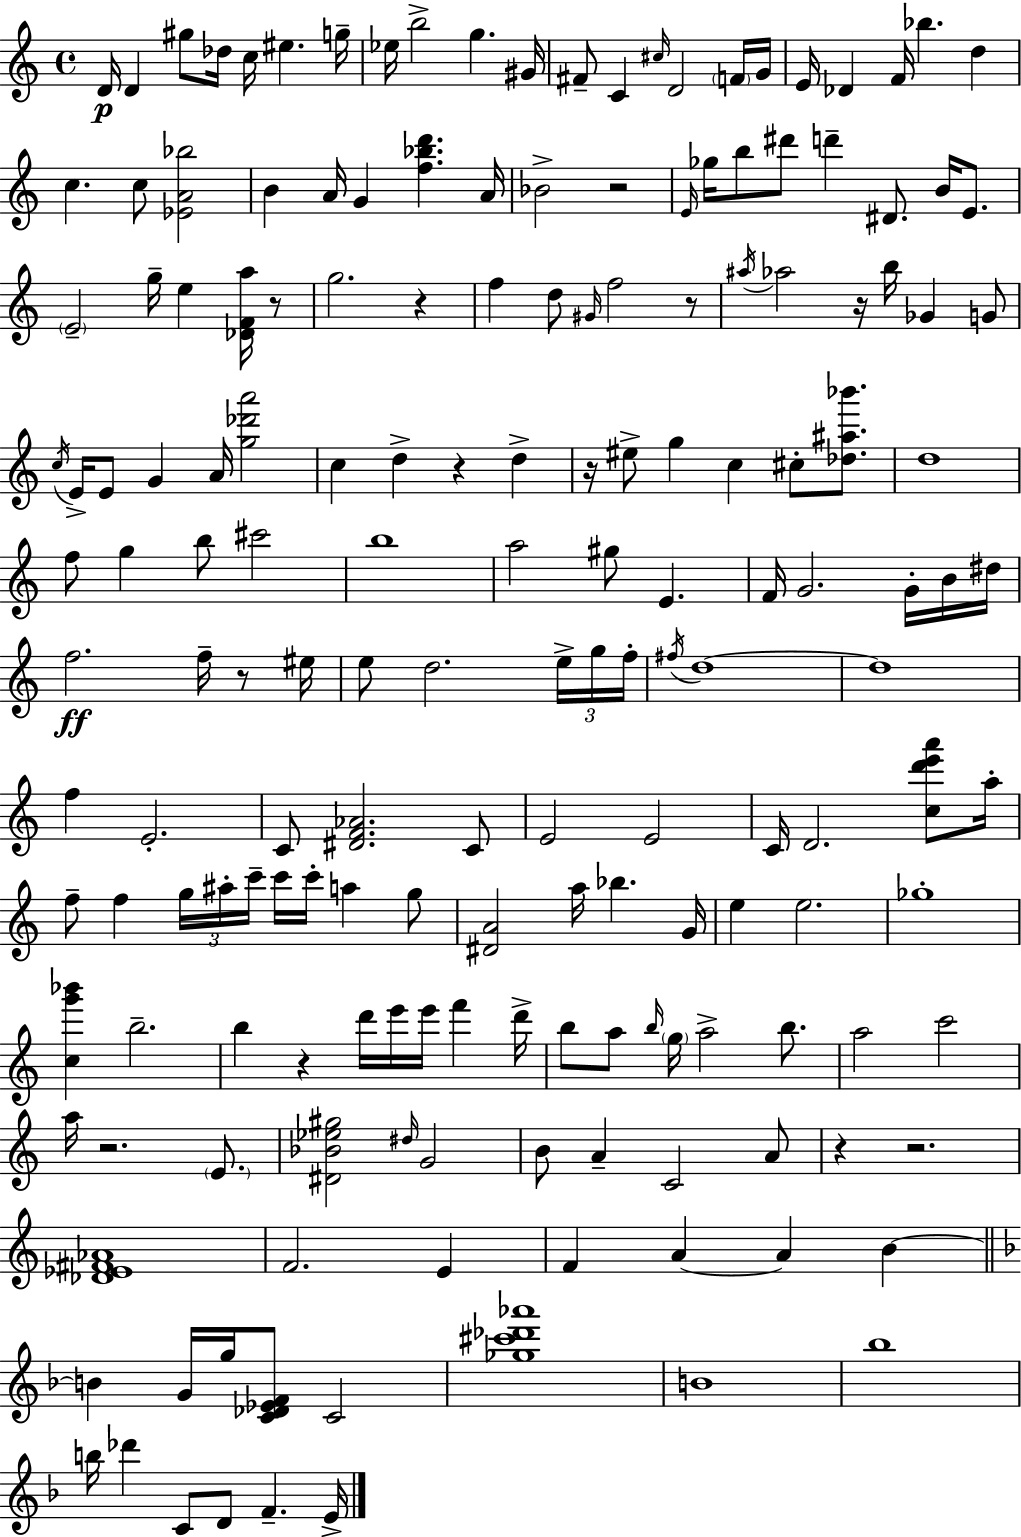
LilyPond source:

{
  \clef treble
  \time 4/4
  \defaultTimeSignature
  \key c \major
  d'16\p d'4 gis''8 des''16 c''16 eis''4. g''16-- | ees''16 b''2-> g''4. gis'16 | fis'8-- c'4 \grace { cis''16 } d'2 \parenthesize f'16 g'16 | e'16 des'4 f'16 bes''4. d''4 | \break c''4. c''8 <ees' a' bes''>2 | b'4 a'16 g'4 <f'' bes'' d'''>4. a'16 | bes'2-> r2 | \grace { e'16 } ges''16 b''8 dis'''8 d'''4-- dis'8. b'16 e'8. | \break \parenthesize e'2-- g''16-- e''4 <des' f' a''>16 r8 | g''2. r4 | f''4 d''8 \grace { gis'16 } f''2 r8 | \acciaccatura { ais''16 } aes''2 r16 b''16 ges'4 g'8 | \break \acciaccatura { c''16 } e'16-> e'8 g'4 a'16 <g'' des''' a'''>2 | c''4 d''4-> r4 d''4-> | r16 eis''8-> g''4 c''4 cis''8-. <des'' ais'' bes'''>8. | d''1 | \break f''8 g''4 b''8 cis'''2 | b''1 | a''2 gis''8 e'4. | f'16 g'2. g'16-. b'16 dis''16 | \break f''2.\ff f''16-- r8 eis''16 | e''8 d''2. \tuplet 3/2 { e''16-> g''16 f''16-. } | \acciaccatura { fis''16 } d''1~ | d''1 | \break f''4 e'2.-. | c'8 <dis' f' aes'>2. c'8 | e'2 e'2 | c'16 d'2. <c'' d''' e''' a'''>8 a''16-. | \break f''8-- f''4 \tuplet 3/2 { g''16 ais''16-. c'''16-- } c'''16 c'''16-. a''4 g''8 | <dis' a'>2 a''16 bes''4. g'16 | e''4 e''2. | ges''1-. | \break <c'' g''' bes'''>4 b''2.-- | b''4 r4 d'''16 e'''16 e'''16 f'''4 d'''16-> | b''8 a''8 \grace { b''16 } \parenthesize g''16 a''2-> b''8. | a''2 c'''2 | \break a''16 r2. \parenthesize e'8. | <dis' bes' ees'' gis''>2 \grace { dis''16 } g'2 | b'8 a'4-- c'2 a'8 | r4 r2. | \break <des' ees' fis' aes'>1 | f'2. e'4 | f'4 a'4~ a'4 b'4~ | \bar "||" \break \key f \major b'4 g'16 g''16 <c' des' ees' f'>8 c'2 | <ges'' cis''' des''' aes'''>1 | b'1 | bes''1 | \break b''16 des'''4 c'8 d'8 f'4.-- e'16-> | \bar "|."
}